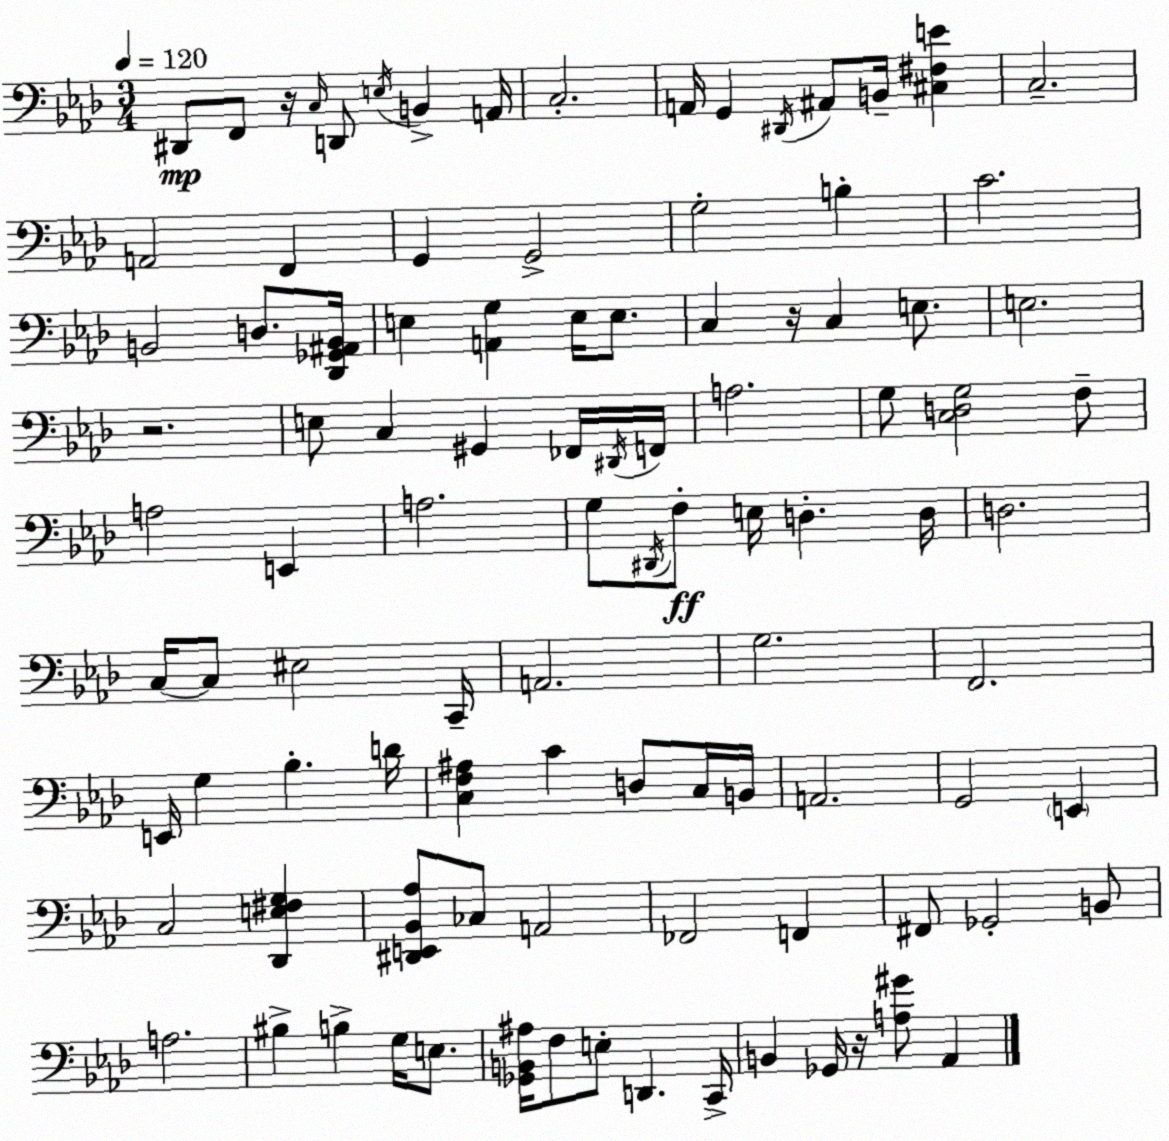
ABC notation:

X:1
T:
M:3/4
L:1/8
Q:1/4=120
K:Fm clef=bass
!mp!^D,, F,, z/2 {C,/2} =D,, {/=E,/2} !accent!=B,,2 =A,,/2 | .C,6 | =A,,/2 G,,2 {/^D,,/2} ^A,, !tenuto!=B,,/2 [^C,^F,=E]2 | !tenuto!C,6 |
=A,,4 F,,2 | G,,2 !accent!G,,4 | .G,4 .=B,2 | C6 |
=B,,4 =D,3/2 [_D,,_G,,^A,,=B,,]/2 | =E,2 [=A,,G,]2 =E,/2 =E,3/2 | C,2 z/2 C,2 =E,3/2 | =E,6 |
z6 | =E, C,2 ^G,,2 _F,,/2 {/^D,,/2} =F,,/2 | =A,6 | G, [C,=D,G,]4 !tenuto!F, |
=A,4 =E,,2 | =A,6 | G, {/^D,,/2} !ff!.F, =E,/2 .=D,3 =D,/2 | =D,6 |
C,/2- C, ^E,4 !tenuto!C,,/2 | =A,,6 | G,6 | F,,6 |
=E,,/2 G,2 .B,3 =D/2 | [C,F,^A,]2 C2 =D, C,/2 =B,,/2 | =A,,6 | G,,4 =E,,2 |
C,4 [D,,=E,^F,G,]2 | [^D,,=E,,B,,A,] _C, =A,,4 | _F,,4 =F,,2 | ^F,, ._G,,4 =B,, |
=A,6 | !accent!^B,2 !accent!=B,2 G,/2 =E,3/2 | [_G,,=B,,^A,]/2 F, .=E, =D,,3 !accent!C,,/2 | =B,,2 _G,,/2 z/2 [=A,^G] _A,,2 |]